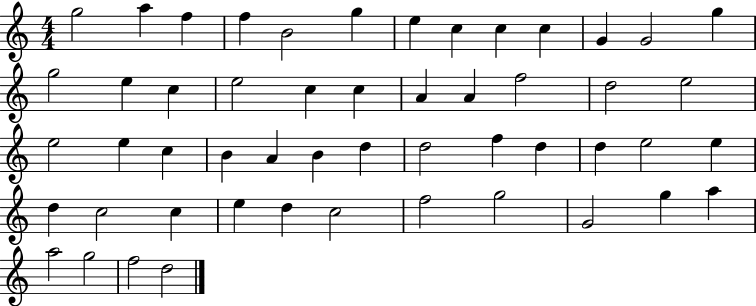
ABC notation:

X:1
T:
M:4/4
L:1/8
K:C
g4 a2 f2 | f2 B4 g2 | e2 c2 c2 c2 | G2 G4 g2 |
g4 e2 c2 | e4 c2 c2 | A2 A2 f4 | d4 e4 |
e4 e2 c2 | B2 A2 B2 d2 | d4 f2 d2 | d2 e4 e2 |
d2 c4 c2 | e2 d2 c4 | f4 g4 | G4 g2 a2 |
a4 g4 | f4 d4 |]